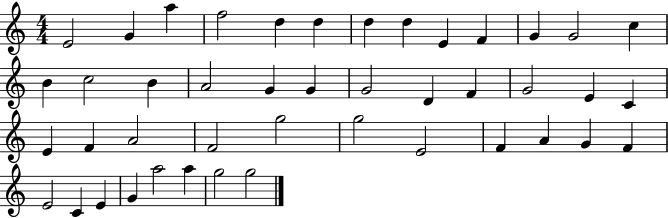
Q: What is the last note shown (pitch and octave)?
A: G5